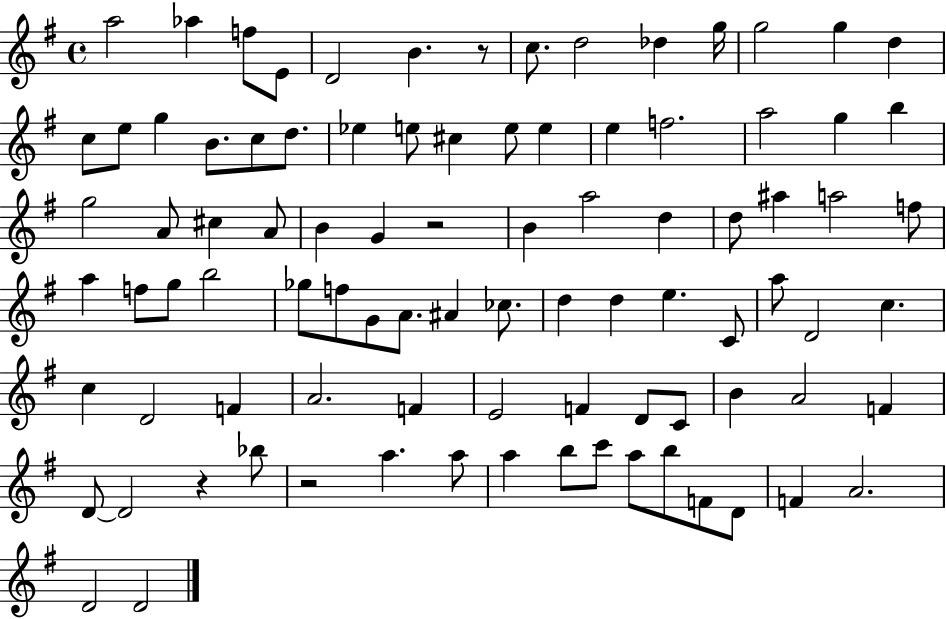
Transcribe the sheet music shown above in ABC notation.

X:1
T:
M:C
L:1/8
K:G
a4 _a2 =f E | D4 B3 z | c3/2 d4 _d2 g/2 | g4 g2 d2 |
c e g2 B3/2 c d3/2 | _e2 =e ^c2 =e =e2 | e2 =f6 | a4 g2 b2 |
g4 A ^c2 A | B2 G2 z4 | B2 a4 d2 | d ^a2 =a4 =f |
a2 =f g b4 | _g =f =G A3/2 ^A2 _c3/2 | d2 d2 e3 C | a D4 c3 |
c2 D4 =F2 | A6 =F2 | E4 =F2 D C | B2 A4 =F2 |
D- D4 z2 _b | z4 a3 a | a2 b c' a b =F D | =F2 A6 |
D4 D4 |]